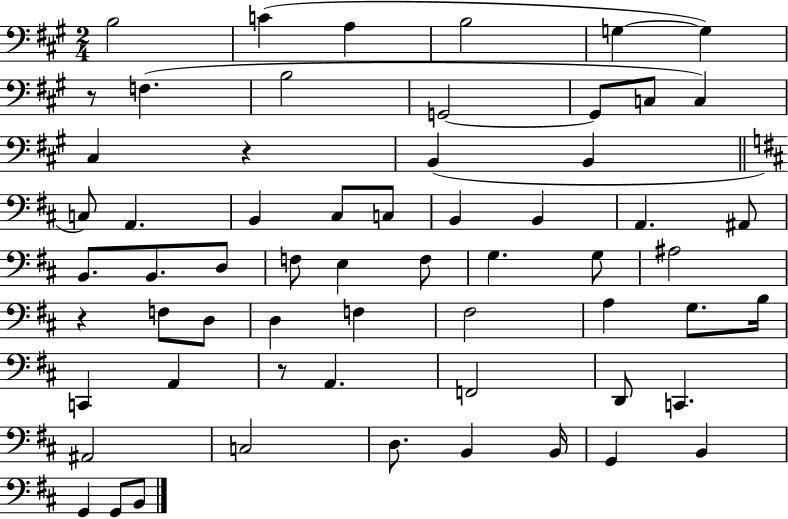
B3/h C4/q A3/q B3/h G3/q G3/q R/e F3/q. B3/h G2/h G2/e C3/e C3/q C#3/q R/q B2/q B2/q C3/e A2/q. B2/q C#3/e C3/e B2/q B2/q A2/q. A#2/e B2/e. B2/e. D3/e F3/e E3/q F3/e G3/q. G3/e A#3/h R/q F3/e D3/e D3/q F3/q F#3/h A3/q G3/e. B3/s C2/q A2/q R/e A2/q. F2/h D2/e C2/q. A#2/h C3/h D3/e. B2/q B2/s G2/q B2/q G2/q G2/e B2/e